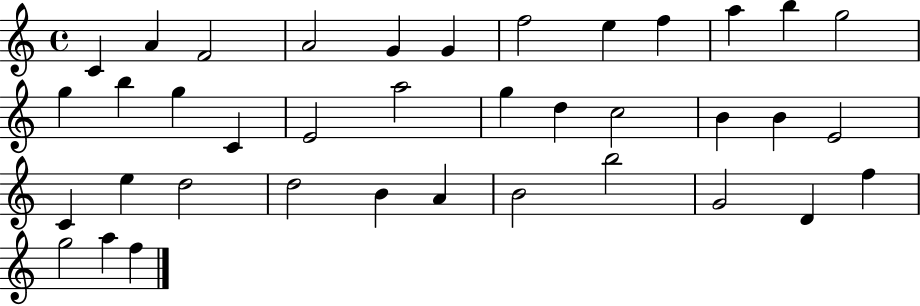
C4/q A4/q F4/h A4/h G4/q G4/q F5/h E5/q F5/q A5/q B5/q G5/h G5/q B5/q G5/q C4/q E4/h A5/h G5/q D5/q C5/h B4/q B4/q E4/h C4/q E5/q D5/h D5/h B4/q A4/q B4/h B5/h G4/h D4/q F5/q G5/h A5/q F5/q